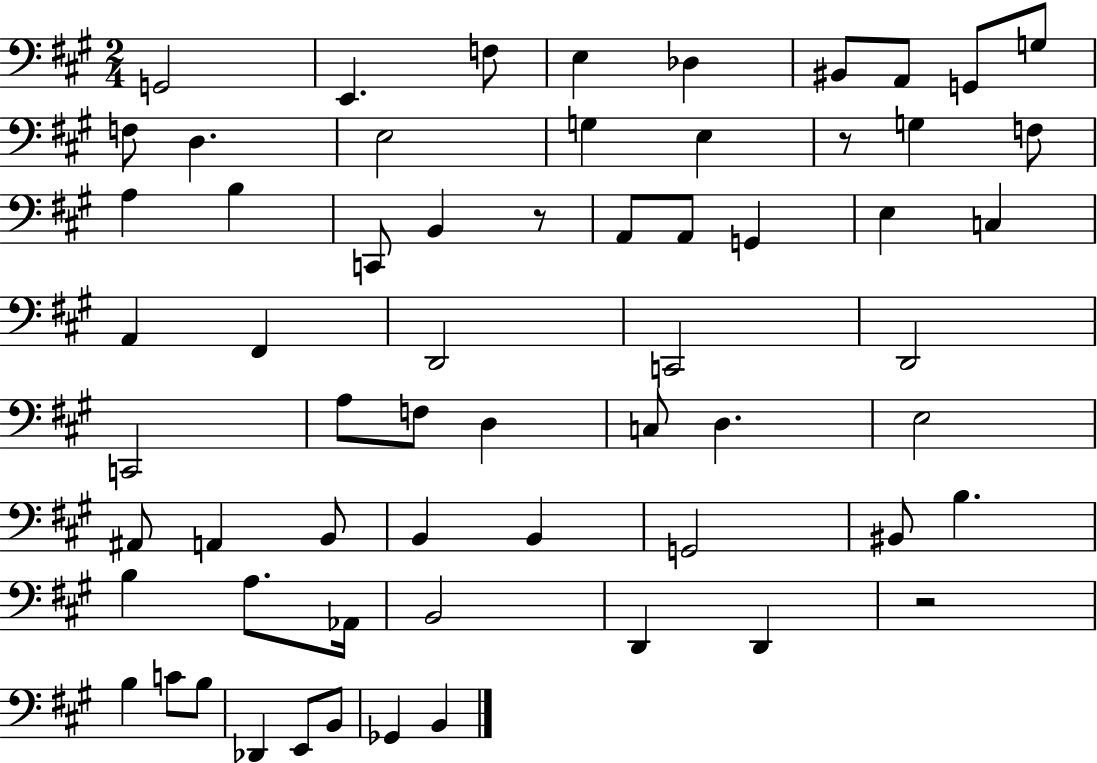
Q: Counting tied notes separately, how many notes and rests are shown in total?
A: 62